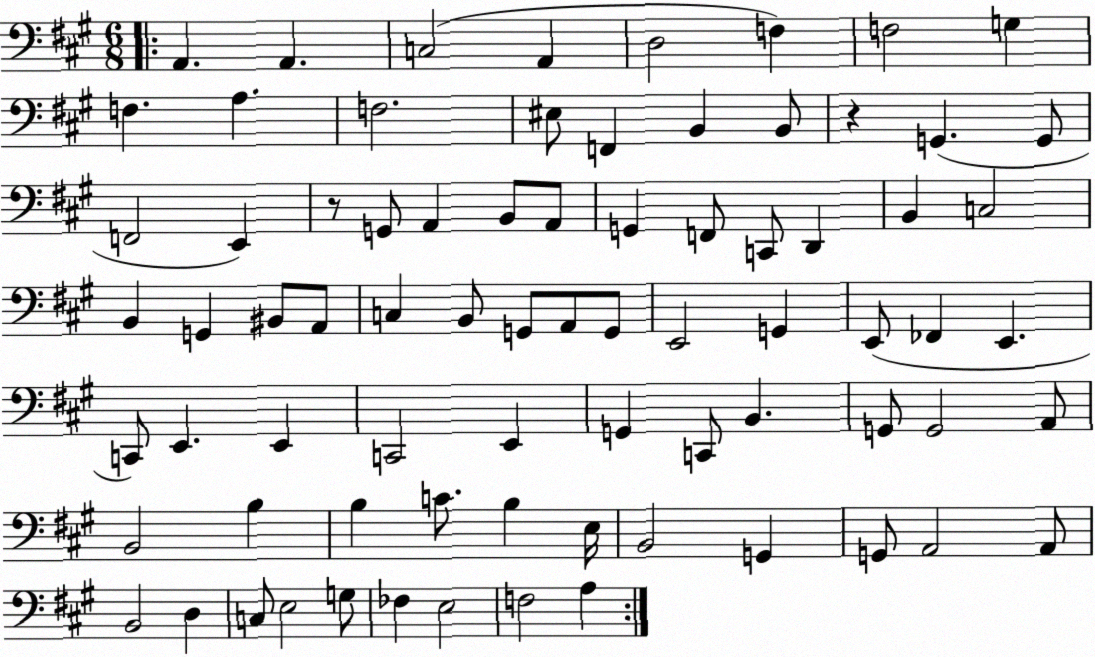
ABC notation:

X:1
T:
M:6/8
L:1/8
K:A clef=bass
|: A,,3 A,,3 | (=C,4 A,,2 | D,4 =F,2) | =F,4 =G,2 |
=F,3 A,3 | =F,6 | ^E, =F,,2 B,,2 B,, | z2 (=G,,3 =G,, |
=F,,4 E,,2) | z =G,, A,,2 B,, A,, | =G,,2 =F,, =C,, D,,2 | B,,2 =C,4 |
B,,2 =G,,2 ^B,, A,, | =C,2 B,, =G,, A,, =G,, | E,,4 =G,,2 | (E,, _F,,2 E,,3 |
=C,,) E,,3 E,,2 | =C,,4 E,,2 | =G,,2 =C,, B,,3 | =G,, =G,,4 A,, |
B,,4 B,2 | B,2 =C3/2 B,2 E,/2 | B,,4 =G,,2 | =G,, A,,4 A,, |
B,,4 D,2 | =C, E,4 =G, | _F,2 E,4 | =F,4 A,2 :|